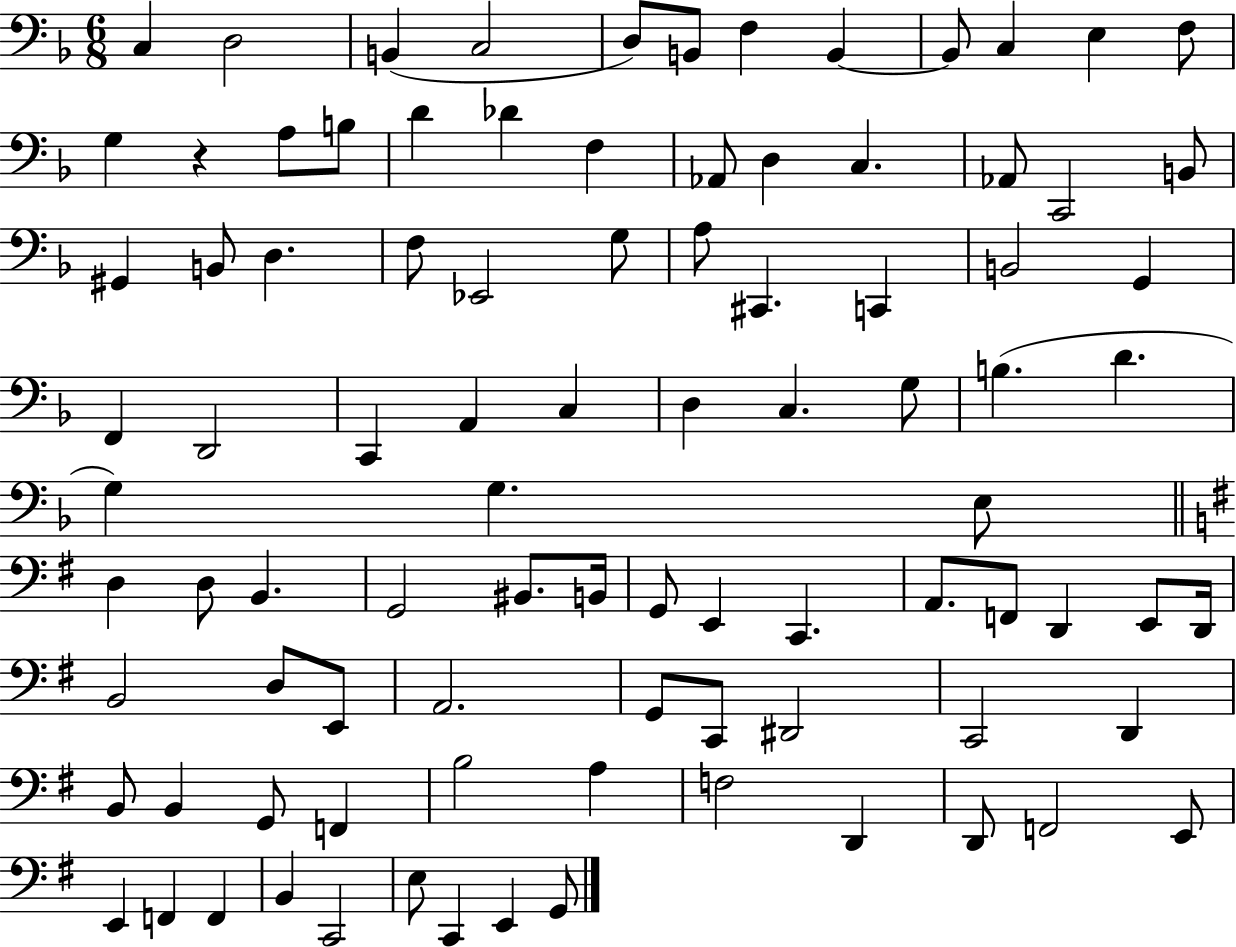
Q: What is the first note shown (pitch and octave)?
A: C3